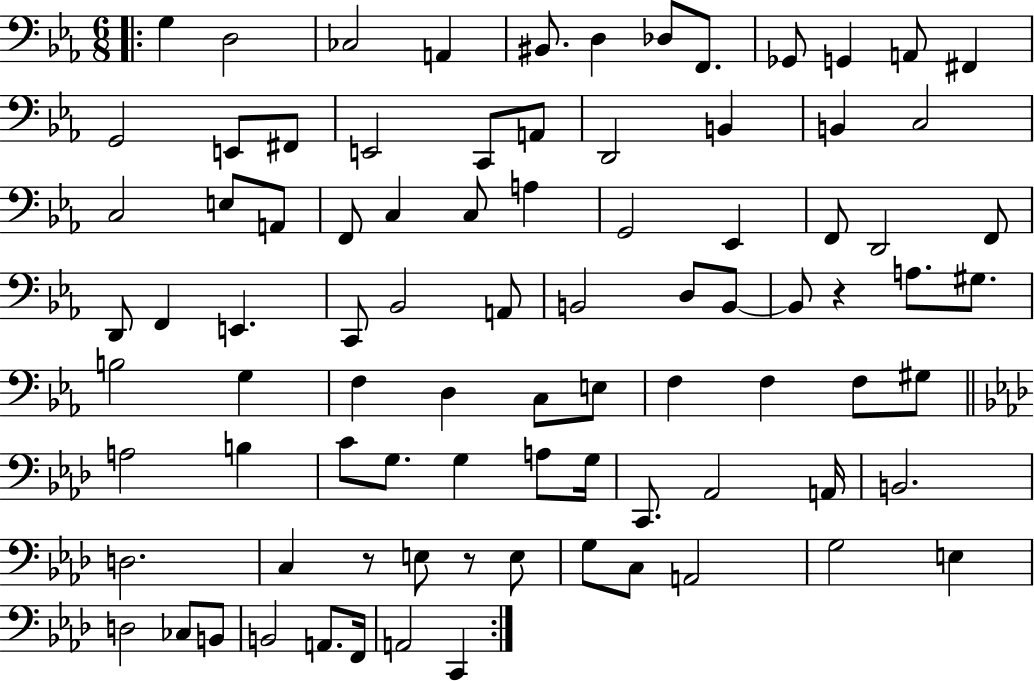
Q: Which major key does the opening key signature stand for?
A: Eb major